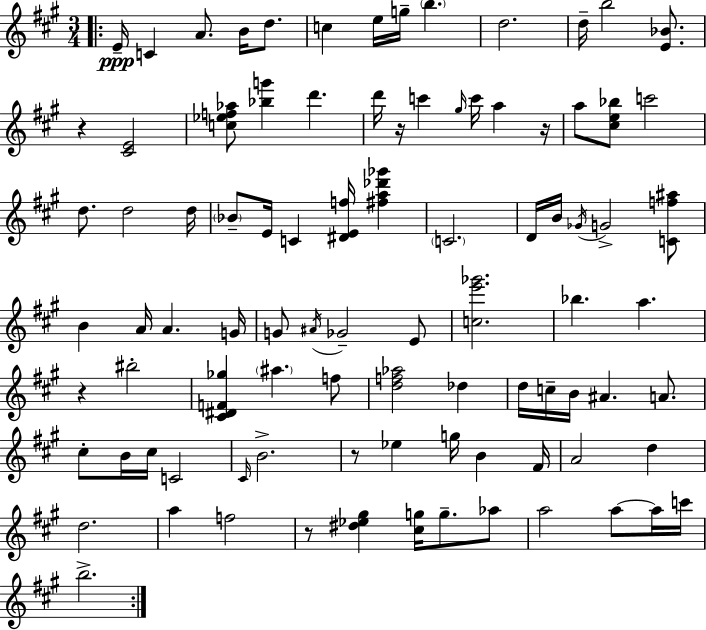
E4/s C4/q A4/e. B4/s D5/e. C5/q E5/s G5/s B5/q. D5/h. D5/s B5/h [E4,Bb4]/e. R/q [C#4,E4]/h [C5,Eb5,F5,Ab5]/e [Bb5,G6]/q D6/q. D6/s R/s C6/q {G#5/s} C6/s A5/q R/s A5/e [C#5,E5,Bb5]/e C6/h D5/e. D5/h D5/s Bb4/e E4/s C4/q [D#4,E4,F5]/s [F#5,A5,Db6,Gb6]/q C4/h. D4/s B4/s {Gb4/s} G4/h [C4,F5,A#5]/e B4/q A4/s A4/q. G4/s G4/e {A#4/s} Gb4/h E4/e [C5,E6,Gb6]/h. Bb5/q. A5/q. R/q B#5/h [C#4,D#4,F4,Gb5]/q A#5/q. F5/e [D5,F5,Ab5]/h Db5/q D5/s C5/s B4/s A#4/q. A4/e. C#5/e B4/s C#5/s C4/h {C#4/s} B4/h. R/e Eb5/q G5/s B4/q F#4/s A4/h D5/q D5/h. A5/q F5/h R/e [D#5,Eb5,G#5]/q [C#5,G5]/s G5/e. Ab5/e A5/h A5/e A5/s C6/s B5/h.